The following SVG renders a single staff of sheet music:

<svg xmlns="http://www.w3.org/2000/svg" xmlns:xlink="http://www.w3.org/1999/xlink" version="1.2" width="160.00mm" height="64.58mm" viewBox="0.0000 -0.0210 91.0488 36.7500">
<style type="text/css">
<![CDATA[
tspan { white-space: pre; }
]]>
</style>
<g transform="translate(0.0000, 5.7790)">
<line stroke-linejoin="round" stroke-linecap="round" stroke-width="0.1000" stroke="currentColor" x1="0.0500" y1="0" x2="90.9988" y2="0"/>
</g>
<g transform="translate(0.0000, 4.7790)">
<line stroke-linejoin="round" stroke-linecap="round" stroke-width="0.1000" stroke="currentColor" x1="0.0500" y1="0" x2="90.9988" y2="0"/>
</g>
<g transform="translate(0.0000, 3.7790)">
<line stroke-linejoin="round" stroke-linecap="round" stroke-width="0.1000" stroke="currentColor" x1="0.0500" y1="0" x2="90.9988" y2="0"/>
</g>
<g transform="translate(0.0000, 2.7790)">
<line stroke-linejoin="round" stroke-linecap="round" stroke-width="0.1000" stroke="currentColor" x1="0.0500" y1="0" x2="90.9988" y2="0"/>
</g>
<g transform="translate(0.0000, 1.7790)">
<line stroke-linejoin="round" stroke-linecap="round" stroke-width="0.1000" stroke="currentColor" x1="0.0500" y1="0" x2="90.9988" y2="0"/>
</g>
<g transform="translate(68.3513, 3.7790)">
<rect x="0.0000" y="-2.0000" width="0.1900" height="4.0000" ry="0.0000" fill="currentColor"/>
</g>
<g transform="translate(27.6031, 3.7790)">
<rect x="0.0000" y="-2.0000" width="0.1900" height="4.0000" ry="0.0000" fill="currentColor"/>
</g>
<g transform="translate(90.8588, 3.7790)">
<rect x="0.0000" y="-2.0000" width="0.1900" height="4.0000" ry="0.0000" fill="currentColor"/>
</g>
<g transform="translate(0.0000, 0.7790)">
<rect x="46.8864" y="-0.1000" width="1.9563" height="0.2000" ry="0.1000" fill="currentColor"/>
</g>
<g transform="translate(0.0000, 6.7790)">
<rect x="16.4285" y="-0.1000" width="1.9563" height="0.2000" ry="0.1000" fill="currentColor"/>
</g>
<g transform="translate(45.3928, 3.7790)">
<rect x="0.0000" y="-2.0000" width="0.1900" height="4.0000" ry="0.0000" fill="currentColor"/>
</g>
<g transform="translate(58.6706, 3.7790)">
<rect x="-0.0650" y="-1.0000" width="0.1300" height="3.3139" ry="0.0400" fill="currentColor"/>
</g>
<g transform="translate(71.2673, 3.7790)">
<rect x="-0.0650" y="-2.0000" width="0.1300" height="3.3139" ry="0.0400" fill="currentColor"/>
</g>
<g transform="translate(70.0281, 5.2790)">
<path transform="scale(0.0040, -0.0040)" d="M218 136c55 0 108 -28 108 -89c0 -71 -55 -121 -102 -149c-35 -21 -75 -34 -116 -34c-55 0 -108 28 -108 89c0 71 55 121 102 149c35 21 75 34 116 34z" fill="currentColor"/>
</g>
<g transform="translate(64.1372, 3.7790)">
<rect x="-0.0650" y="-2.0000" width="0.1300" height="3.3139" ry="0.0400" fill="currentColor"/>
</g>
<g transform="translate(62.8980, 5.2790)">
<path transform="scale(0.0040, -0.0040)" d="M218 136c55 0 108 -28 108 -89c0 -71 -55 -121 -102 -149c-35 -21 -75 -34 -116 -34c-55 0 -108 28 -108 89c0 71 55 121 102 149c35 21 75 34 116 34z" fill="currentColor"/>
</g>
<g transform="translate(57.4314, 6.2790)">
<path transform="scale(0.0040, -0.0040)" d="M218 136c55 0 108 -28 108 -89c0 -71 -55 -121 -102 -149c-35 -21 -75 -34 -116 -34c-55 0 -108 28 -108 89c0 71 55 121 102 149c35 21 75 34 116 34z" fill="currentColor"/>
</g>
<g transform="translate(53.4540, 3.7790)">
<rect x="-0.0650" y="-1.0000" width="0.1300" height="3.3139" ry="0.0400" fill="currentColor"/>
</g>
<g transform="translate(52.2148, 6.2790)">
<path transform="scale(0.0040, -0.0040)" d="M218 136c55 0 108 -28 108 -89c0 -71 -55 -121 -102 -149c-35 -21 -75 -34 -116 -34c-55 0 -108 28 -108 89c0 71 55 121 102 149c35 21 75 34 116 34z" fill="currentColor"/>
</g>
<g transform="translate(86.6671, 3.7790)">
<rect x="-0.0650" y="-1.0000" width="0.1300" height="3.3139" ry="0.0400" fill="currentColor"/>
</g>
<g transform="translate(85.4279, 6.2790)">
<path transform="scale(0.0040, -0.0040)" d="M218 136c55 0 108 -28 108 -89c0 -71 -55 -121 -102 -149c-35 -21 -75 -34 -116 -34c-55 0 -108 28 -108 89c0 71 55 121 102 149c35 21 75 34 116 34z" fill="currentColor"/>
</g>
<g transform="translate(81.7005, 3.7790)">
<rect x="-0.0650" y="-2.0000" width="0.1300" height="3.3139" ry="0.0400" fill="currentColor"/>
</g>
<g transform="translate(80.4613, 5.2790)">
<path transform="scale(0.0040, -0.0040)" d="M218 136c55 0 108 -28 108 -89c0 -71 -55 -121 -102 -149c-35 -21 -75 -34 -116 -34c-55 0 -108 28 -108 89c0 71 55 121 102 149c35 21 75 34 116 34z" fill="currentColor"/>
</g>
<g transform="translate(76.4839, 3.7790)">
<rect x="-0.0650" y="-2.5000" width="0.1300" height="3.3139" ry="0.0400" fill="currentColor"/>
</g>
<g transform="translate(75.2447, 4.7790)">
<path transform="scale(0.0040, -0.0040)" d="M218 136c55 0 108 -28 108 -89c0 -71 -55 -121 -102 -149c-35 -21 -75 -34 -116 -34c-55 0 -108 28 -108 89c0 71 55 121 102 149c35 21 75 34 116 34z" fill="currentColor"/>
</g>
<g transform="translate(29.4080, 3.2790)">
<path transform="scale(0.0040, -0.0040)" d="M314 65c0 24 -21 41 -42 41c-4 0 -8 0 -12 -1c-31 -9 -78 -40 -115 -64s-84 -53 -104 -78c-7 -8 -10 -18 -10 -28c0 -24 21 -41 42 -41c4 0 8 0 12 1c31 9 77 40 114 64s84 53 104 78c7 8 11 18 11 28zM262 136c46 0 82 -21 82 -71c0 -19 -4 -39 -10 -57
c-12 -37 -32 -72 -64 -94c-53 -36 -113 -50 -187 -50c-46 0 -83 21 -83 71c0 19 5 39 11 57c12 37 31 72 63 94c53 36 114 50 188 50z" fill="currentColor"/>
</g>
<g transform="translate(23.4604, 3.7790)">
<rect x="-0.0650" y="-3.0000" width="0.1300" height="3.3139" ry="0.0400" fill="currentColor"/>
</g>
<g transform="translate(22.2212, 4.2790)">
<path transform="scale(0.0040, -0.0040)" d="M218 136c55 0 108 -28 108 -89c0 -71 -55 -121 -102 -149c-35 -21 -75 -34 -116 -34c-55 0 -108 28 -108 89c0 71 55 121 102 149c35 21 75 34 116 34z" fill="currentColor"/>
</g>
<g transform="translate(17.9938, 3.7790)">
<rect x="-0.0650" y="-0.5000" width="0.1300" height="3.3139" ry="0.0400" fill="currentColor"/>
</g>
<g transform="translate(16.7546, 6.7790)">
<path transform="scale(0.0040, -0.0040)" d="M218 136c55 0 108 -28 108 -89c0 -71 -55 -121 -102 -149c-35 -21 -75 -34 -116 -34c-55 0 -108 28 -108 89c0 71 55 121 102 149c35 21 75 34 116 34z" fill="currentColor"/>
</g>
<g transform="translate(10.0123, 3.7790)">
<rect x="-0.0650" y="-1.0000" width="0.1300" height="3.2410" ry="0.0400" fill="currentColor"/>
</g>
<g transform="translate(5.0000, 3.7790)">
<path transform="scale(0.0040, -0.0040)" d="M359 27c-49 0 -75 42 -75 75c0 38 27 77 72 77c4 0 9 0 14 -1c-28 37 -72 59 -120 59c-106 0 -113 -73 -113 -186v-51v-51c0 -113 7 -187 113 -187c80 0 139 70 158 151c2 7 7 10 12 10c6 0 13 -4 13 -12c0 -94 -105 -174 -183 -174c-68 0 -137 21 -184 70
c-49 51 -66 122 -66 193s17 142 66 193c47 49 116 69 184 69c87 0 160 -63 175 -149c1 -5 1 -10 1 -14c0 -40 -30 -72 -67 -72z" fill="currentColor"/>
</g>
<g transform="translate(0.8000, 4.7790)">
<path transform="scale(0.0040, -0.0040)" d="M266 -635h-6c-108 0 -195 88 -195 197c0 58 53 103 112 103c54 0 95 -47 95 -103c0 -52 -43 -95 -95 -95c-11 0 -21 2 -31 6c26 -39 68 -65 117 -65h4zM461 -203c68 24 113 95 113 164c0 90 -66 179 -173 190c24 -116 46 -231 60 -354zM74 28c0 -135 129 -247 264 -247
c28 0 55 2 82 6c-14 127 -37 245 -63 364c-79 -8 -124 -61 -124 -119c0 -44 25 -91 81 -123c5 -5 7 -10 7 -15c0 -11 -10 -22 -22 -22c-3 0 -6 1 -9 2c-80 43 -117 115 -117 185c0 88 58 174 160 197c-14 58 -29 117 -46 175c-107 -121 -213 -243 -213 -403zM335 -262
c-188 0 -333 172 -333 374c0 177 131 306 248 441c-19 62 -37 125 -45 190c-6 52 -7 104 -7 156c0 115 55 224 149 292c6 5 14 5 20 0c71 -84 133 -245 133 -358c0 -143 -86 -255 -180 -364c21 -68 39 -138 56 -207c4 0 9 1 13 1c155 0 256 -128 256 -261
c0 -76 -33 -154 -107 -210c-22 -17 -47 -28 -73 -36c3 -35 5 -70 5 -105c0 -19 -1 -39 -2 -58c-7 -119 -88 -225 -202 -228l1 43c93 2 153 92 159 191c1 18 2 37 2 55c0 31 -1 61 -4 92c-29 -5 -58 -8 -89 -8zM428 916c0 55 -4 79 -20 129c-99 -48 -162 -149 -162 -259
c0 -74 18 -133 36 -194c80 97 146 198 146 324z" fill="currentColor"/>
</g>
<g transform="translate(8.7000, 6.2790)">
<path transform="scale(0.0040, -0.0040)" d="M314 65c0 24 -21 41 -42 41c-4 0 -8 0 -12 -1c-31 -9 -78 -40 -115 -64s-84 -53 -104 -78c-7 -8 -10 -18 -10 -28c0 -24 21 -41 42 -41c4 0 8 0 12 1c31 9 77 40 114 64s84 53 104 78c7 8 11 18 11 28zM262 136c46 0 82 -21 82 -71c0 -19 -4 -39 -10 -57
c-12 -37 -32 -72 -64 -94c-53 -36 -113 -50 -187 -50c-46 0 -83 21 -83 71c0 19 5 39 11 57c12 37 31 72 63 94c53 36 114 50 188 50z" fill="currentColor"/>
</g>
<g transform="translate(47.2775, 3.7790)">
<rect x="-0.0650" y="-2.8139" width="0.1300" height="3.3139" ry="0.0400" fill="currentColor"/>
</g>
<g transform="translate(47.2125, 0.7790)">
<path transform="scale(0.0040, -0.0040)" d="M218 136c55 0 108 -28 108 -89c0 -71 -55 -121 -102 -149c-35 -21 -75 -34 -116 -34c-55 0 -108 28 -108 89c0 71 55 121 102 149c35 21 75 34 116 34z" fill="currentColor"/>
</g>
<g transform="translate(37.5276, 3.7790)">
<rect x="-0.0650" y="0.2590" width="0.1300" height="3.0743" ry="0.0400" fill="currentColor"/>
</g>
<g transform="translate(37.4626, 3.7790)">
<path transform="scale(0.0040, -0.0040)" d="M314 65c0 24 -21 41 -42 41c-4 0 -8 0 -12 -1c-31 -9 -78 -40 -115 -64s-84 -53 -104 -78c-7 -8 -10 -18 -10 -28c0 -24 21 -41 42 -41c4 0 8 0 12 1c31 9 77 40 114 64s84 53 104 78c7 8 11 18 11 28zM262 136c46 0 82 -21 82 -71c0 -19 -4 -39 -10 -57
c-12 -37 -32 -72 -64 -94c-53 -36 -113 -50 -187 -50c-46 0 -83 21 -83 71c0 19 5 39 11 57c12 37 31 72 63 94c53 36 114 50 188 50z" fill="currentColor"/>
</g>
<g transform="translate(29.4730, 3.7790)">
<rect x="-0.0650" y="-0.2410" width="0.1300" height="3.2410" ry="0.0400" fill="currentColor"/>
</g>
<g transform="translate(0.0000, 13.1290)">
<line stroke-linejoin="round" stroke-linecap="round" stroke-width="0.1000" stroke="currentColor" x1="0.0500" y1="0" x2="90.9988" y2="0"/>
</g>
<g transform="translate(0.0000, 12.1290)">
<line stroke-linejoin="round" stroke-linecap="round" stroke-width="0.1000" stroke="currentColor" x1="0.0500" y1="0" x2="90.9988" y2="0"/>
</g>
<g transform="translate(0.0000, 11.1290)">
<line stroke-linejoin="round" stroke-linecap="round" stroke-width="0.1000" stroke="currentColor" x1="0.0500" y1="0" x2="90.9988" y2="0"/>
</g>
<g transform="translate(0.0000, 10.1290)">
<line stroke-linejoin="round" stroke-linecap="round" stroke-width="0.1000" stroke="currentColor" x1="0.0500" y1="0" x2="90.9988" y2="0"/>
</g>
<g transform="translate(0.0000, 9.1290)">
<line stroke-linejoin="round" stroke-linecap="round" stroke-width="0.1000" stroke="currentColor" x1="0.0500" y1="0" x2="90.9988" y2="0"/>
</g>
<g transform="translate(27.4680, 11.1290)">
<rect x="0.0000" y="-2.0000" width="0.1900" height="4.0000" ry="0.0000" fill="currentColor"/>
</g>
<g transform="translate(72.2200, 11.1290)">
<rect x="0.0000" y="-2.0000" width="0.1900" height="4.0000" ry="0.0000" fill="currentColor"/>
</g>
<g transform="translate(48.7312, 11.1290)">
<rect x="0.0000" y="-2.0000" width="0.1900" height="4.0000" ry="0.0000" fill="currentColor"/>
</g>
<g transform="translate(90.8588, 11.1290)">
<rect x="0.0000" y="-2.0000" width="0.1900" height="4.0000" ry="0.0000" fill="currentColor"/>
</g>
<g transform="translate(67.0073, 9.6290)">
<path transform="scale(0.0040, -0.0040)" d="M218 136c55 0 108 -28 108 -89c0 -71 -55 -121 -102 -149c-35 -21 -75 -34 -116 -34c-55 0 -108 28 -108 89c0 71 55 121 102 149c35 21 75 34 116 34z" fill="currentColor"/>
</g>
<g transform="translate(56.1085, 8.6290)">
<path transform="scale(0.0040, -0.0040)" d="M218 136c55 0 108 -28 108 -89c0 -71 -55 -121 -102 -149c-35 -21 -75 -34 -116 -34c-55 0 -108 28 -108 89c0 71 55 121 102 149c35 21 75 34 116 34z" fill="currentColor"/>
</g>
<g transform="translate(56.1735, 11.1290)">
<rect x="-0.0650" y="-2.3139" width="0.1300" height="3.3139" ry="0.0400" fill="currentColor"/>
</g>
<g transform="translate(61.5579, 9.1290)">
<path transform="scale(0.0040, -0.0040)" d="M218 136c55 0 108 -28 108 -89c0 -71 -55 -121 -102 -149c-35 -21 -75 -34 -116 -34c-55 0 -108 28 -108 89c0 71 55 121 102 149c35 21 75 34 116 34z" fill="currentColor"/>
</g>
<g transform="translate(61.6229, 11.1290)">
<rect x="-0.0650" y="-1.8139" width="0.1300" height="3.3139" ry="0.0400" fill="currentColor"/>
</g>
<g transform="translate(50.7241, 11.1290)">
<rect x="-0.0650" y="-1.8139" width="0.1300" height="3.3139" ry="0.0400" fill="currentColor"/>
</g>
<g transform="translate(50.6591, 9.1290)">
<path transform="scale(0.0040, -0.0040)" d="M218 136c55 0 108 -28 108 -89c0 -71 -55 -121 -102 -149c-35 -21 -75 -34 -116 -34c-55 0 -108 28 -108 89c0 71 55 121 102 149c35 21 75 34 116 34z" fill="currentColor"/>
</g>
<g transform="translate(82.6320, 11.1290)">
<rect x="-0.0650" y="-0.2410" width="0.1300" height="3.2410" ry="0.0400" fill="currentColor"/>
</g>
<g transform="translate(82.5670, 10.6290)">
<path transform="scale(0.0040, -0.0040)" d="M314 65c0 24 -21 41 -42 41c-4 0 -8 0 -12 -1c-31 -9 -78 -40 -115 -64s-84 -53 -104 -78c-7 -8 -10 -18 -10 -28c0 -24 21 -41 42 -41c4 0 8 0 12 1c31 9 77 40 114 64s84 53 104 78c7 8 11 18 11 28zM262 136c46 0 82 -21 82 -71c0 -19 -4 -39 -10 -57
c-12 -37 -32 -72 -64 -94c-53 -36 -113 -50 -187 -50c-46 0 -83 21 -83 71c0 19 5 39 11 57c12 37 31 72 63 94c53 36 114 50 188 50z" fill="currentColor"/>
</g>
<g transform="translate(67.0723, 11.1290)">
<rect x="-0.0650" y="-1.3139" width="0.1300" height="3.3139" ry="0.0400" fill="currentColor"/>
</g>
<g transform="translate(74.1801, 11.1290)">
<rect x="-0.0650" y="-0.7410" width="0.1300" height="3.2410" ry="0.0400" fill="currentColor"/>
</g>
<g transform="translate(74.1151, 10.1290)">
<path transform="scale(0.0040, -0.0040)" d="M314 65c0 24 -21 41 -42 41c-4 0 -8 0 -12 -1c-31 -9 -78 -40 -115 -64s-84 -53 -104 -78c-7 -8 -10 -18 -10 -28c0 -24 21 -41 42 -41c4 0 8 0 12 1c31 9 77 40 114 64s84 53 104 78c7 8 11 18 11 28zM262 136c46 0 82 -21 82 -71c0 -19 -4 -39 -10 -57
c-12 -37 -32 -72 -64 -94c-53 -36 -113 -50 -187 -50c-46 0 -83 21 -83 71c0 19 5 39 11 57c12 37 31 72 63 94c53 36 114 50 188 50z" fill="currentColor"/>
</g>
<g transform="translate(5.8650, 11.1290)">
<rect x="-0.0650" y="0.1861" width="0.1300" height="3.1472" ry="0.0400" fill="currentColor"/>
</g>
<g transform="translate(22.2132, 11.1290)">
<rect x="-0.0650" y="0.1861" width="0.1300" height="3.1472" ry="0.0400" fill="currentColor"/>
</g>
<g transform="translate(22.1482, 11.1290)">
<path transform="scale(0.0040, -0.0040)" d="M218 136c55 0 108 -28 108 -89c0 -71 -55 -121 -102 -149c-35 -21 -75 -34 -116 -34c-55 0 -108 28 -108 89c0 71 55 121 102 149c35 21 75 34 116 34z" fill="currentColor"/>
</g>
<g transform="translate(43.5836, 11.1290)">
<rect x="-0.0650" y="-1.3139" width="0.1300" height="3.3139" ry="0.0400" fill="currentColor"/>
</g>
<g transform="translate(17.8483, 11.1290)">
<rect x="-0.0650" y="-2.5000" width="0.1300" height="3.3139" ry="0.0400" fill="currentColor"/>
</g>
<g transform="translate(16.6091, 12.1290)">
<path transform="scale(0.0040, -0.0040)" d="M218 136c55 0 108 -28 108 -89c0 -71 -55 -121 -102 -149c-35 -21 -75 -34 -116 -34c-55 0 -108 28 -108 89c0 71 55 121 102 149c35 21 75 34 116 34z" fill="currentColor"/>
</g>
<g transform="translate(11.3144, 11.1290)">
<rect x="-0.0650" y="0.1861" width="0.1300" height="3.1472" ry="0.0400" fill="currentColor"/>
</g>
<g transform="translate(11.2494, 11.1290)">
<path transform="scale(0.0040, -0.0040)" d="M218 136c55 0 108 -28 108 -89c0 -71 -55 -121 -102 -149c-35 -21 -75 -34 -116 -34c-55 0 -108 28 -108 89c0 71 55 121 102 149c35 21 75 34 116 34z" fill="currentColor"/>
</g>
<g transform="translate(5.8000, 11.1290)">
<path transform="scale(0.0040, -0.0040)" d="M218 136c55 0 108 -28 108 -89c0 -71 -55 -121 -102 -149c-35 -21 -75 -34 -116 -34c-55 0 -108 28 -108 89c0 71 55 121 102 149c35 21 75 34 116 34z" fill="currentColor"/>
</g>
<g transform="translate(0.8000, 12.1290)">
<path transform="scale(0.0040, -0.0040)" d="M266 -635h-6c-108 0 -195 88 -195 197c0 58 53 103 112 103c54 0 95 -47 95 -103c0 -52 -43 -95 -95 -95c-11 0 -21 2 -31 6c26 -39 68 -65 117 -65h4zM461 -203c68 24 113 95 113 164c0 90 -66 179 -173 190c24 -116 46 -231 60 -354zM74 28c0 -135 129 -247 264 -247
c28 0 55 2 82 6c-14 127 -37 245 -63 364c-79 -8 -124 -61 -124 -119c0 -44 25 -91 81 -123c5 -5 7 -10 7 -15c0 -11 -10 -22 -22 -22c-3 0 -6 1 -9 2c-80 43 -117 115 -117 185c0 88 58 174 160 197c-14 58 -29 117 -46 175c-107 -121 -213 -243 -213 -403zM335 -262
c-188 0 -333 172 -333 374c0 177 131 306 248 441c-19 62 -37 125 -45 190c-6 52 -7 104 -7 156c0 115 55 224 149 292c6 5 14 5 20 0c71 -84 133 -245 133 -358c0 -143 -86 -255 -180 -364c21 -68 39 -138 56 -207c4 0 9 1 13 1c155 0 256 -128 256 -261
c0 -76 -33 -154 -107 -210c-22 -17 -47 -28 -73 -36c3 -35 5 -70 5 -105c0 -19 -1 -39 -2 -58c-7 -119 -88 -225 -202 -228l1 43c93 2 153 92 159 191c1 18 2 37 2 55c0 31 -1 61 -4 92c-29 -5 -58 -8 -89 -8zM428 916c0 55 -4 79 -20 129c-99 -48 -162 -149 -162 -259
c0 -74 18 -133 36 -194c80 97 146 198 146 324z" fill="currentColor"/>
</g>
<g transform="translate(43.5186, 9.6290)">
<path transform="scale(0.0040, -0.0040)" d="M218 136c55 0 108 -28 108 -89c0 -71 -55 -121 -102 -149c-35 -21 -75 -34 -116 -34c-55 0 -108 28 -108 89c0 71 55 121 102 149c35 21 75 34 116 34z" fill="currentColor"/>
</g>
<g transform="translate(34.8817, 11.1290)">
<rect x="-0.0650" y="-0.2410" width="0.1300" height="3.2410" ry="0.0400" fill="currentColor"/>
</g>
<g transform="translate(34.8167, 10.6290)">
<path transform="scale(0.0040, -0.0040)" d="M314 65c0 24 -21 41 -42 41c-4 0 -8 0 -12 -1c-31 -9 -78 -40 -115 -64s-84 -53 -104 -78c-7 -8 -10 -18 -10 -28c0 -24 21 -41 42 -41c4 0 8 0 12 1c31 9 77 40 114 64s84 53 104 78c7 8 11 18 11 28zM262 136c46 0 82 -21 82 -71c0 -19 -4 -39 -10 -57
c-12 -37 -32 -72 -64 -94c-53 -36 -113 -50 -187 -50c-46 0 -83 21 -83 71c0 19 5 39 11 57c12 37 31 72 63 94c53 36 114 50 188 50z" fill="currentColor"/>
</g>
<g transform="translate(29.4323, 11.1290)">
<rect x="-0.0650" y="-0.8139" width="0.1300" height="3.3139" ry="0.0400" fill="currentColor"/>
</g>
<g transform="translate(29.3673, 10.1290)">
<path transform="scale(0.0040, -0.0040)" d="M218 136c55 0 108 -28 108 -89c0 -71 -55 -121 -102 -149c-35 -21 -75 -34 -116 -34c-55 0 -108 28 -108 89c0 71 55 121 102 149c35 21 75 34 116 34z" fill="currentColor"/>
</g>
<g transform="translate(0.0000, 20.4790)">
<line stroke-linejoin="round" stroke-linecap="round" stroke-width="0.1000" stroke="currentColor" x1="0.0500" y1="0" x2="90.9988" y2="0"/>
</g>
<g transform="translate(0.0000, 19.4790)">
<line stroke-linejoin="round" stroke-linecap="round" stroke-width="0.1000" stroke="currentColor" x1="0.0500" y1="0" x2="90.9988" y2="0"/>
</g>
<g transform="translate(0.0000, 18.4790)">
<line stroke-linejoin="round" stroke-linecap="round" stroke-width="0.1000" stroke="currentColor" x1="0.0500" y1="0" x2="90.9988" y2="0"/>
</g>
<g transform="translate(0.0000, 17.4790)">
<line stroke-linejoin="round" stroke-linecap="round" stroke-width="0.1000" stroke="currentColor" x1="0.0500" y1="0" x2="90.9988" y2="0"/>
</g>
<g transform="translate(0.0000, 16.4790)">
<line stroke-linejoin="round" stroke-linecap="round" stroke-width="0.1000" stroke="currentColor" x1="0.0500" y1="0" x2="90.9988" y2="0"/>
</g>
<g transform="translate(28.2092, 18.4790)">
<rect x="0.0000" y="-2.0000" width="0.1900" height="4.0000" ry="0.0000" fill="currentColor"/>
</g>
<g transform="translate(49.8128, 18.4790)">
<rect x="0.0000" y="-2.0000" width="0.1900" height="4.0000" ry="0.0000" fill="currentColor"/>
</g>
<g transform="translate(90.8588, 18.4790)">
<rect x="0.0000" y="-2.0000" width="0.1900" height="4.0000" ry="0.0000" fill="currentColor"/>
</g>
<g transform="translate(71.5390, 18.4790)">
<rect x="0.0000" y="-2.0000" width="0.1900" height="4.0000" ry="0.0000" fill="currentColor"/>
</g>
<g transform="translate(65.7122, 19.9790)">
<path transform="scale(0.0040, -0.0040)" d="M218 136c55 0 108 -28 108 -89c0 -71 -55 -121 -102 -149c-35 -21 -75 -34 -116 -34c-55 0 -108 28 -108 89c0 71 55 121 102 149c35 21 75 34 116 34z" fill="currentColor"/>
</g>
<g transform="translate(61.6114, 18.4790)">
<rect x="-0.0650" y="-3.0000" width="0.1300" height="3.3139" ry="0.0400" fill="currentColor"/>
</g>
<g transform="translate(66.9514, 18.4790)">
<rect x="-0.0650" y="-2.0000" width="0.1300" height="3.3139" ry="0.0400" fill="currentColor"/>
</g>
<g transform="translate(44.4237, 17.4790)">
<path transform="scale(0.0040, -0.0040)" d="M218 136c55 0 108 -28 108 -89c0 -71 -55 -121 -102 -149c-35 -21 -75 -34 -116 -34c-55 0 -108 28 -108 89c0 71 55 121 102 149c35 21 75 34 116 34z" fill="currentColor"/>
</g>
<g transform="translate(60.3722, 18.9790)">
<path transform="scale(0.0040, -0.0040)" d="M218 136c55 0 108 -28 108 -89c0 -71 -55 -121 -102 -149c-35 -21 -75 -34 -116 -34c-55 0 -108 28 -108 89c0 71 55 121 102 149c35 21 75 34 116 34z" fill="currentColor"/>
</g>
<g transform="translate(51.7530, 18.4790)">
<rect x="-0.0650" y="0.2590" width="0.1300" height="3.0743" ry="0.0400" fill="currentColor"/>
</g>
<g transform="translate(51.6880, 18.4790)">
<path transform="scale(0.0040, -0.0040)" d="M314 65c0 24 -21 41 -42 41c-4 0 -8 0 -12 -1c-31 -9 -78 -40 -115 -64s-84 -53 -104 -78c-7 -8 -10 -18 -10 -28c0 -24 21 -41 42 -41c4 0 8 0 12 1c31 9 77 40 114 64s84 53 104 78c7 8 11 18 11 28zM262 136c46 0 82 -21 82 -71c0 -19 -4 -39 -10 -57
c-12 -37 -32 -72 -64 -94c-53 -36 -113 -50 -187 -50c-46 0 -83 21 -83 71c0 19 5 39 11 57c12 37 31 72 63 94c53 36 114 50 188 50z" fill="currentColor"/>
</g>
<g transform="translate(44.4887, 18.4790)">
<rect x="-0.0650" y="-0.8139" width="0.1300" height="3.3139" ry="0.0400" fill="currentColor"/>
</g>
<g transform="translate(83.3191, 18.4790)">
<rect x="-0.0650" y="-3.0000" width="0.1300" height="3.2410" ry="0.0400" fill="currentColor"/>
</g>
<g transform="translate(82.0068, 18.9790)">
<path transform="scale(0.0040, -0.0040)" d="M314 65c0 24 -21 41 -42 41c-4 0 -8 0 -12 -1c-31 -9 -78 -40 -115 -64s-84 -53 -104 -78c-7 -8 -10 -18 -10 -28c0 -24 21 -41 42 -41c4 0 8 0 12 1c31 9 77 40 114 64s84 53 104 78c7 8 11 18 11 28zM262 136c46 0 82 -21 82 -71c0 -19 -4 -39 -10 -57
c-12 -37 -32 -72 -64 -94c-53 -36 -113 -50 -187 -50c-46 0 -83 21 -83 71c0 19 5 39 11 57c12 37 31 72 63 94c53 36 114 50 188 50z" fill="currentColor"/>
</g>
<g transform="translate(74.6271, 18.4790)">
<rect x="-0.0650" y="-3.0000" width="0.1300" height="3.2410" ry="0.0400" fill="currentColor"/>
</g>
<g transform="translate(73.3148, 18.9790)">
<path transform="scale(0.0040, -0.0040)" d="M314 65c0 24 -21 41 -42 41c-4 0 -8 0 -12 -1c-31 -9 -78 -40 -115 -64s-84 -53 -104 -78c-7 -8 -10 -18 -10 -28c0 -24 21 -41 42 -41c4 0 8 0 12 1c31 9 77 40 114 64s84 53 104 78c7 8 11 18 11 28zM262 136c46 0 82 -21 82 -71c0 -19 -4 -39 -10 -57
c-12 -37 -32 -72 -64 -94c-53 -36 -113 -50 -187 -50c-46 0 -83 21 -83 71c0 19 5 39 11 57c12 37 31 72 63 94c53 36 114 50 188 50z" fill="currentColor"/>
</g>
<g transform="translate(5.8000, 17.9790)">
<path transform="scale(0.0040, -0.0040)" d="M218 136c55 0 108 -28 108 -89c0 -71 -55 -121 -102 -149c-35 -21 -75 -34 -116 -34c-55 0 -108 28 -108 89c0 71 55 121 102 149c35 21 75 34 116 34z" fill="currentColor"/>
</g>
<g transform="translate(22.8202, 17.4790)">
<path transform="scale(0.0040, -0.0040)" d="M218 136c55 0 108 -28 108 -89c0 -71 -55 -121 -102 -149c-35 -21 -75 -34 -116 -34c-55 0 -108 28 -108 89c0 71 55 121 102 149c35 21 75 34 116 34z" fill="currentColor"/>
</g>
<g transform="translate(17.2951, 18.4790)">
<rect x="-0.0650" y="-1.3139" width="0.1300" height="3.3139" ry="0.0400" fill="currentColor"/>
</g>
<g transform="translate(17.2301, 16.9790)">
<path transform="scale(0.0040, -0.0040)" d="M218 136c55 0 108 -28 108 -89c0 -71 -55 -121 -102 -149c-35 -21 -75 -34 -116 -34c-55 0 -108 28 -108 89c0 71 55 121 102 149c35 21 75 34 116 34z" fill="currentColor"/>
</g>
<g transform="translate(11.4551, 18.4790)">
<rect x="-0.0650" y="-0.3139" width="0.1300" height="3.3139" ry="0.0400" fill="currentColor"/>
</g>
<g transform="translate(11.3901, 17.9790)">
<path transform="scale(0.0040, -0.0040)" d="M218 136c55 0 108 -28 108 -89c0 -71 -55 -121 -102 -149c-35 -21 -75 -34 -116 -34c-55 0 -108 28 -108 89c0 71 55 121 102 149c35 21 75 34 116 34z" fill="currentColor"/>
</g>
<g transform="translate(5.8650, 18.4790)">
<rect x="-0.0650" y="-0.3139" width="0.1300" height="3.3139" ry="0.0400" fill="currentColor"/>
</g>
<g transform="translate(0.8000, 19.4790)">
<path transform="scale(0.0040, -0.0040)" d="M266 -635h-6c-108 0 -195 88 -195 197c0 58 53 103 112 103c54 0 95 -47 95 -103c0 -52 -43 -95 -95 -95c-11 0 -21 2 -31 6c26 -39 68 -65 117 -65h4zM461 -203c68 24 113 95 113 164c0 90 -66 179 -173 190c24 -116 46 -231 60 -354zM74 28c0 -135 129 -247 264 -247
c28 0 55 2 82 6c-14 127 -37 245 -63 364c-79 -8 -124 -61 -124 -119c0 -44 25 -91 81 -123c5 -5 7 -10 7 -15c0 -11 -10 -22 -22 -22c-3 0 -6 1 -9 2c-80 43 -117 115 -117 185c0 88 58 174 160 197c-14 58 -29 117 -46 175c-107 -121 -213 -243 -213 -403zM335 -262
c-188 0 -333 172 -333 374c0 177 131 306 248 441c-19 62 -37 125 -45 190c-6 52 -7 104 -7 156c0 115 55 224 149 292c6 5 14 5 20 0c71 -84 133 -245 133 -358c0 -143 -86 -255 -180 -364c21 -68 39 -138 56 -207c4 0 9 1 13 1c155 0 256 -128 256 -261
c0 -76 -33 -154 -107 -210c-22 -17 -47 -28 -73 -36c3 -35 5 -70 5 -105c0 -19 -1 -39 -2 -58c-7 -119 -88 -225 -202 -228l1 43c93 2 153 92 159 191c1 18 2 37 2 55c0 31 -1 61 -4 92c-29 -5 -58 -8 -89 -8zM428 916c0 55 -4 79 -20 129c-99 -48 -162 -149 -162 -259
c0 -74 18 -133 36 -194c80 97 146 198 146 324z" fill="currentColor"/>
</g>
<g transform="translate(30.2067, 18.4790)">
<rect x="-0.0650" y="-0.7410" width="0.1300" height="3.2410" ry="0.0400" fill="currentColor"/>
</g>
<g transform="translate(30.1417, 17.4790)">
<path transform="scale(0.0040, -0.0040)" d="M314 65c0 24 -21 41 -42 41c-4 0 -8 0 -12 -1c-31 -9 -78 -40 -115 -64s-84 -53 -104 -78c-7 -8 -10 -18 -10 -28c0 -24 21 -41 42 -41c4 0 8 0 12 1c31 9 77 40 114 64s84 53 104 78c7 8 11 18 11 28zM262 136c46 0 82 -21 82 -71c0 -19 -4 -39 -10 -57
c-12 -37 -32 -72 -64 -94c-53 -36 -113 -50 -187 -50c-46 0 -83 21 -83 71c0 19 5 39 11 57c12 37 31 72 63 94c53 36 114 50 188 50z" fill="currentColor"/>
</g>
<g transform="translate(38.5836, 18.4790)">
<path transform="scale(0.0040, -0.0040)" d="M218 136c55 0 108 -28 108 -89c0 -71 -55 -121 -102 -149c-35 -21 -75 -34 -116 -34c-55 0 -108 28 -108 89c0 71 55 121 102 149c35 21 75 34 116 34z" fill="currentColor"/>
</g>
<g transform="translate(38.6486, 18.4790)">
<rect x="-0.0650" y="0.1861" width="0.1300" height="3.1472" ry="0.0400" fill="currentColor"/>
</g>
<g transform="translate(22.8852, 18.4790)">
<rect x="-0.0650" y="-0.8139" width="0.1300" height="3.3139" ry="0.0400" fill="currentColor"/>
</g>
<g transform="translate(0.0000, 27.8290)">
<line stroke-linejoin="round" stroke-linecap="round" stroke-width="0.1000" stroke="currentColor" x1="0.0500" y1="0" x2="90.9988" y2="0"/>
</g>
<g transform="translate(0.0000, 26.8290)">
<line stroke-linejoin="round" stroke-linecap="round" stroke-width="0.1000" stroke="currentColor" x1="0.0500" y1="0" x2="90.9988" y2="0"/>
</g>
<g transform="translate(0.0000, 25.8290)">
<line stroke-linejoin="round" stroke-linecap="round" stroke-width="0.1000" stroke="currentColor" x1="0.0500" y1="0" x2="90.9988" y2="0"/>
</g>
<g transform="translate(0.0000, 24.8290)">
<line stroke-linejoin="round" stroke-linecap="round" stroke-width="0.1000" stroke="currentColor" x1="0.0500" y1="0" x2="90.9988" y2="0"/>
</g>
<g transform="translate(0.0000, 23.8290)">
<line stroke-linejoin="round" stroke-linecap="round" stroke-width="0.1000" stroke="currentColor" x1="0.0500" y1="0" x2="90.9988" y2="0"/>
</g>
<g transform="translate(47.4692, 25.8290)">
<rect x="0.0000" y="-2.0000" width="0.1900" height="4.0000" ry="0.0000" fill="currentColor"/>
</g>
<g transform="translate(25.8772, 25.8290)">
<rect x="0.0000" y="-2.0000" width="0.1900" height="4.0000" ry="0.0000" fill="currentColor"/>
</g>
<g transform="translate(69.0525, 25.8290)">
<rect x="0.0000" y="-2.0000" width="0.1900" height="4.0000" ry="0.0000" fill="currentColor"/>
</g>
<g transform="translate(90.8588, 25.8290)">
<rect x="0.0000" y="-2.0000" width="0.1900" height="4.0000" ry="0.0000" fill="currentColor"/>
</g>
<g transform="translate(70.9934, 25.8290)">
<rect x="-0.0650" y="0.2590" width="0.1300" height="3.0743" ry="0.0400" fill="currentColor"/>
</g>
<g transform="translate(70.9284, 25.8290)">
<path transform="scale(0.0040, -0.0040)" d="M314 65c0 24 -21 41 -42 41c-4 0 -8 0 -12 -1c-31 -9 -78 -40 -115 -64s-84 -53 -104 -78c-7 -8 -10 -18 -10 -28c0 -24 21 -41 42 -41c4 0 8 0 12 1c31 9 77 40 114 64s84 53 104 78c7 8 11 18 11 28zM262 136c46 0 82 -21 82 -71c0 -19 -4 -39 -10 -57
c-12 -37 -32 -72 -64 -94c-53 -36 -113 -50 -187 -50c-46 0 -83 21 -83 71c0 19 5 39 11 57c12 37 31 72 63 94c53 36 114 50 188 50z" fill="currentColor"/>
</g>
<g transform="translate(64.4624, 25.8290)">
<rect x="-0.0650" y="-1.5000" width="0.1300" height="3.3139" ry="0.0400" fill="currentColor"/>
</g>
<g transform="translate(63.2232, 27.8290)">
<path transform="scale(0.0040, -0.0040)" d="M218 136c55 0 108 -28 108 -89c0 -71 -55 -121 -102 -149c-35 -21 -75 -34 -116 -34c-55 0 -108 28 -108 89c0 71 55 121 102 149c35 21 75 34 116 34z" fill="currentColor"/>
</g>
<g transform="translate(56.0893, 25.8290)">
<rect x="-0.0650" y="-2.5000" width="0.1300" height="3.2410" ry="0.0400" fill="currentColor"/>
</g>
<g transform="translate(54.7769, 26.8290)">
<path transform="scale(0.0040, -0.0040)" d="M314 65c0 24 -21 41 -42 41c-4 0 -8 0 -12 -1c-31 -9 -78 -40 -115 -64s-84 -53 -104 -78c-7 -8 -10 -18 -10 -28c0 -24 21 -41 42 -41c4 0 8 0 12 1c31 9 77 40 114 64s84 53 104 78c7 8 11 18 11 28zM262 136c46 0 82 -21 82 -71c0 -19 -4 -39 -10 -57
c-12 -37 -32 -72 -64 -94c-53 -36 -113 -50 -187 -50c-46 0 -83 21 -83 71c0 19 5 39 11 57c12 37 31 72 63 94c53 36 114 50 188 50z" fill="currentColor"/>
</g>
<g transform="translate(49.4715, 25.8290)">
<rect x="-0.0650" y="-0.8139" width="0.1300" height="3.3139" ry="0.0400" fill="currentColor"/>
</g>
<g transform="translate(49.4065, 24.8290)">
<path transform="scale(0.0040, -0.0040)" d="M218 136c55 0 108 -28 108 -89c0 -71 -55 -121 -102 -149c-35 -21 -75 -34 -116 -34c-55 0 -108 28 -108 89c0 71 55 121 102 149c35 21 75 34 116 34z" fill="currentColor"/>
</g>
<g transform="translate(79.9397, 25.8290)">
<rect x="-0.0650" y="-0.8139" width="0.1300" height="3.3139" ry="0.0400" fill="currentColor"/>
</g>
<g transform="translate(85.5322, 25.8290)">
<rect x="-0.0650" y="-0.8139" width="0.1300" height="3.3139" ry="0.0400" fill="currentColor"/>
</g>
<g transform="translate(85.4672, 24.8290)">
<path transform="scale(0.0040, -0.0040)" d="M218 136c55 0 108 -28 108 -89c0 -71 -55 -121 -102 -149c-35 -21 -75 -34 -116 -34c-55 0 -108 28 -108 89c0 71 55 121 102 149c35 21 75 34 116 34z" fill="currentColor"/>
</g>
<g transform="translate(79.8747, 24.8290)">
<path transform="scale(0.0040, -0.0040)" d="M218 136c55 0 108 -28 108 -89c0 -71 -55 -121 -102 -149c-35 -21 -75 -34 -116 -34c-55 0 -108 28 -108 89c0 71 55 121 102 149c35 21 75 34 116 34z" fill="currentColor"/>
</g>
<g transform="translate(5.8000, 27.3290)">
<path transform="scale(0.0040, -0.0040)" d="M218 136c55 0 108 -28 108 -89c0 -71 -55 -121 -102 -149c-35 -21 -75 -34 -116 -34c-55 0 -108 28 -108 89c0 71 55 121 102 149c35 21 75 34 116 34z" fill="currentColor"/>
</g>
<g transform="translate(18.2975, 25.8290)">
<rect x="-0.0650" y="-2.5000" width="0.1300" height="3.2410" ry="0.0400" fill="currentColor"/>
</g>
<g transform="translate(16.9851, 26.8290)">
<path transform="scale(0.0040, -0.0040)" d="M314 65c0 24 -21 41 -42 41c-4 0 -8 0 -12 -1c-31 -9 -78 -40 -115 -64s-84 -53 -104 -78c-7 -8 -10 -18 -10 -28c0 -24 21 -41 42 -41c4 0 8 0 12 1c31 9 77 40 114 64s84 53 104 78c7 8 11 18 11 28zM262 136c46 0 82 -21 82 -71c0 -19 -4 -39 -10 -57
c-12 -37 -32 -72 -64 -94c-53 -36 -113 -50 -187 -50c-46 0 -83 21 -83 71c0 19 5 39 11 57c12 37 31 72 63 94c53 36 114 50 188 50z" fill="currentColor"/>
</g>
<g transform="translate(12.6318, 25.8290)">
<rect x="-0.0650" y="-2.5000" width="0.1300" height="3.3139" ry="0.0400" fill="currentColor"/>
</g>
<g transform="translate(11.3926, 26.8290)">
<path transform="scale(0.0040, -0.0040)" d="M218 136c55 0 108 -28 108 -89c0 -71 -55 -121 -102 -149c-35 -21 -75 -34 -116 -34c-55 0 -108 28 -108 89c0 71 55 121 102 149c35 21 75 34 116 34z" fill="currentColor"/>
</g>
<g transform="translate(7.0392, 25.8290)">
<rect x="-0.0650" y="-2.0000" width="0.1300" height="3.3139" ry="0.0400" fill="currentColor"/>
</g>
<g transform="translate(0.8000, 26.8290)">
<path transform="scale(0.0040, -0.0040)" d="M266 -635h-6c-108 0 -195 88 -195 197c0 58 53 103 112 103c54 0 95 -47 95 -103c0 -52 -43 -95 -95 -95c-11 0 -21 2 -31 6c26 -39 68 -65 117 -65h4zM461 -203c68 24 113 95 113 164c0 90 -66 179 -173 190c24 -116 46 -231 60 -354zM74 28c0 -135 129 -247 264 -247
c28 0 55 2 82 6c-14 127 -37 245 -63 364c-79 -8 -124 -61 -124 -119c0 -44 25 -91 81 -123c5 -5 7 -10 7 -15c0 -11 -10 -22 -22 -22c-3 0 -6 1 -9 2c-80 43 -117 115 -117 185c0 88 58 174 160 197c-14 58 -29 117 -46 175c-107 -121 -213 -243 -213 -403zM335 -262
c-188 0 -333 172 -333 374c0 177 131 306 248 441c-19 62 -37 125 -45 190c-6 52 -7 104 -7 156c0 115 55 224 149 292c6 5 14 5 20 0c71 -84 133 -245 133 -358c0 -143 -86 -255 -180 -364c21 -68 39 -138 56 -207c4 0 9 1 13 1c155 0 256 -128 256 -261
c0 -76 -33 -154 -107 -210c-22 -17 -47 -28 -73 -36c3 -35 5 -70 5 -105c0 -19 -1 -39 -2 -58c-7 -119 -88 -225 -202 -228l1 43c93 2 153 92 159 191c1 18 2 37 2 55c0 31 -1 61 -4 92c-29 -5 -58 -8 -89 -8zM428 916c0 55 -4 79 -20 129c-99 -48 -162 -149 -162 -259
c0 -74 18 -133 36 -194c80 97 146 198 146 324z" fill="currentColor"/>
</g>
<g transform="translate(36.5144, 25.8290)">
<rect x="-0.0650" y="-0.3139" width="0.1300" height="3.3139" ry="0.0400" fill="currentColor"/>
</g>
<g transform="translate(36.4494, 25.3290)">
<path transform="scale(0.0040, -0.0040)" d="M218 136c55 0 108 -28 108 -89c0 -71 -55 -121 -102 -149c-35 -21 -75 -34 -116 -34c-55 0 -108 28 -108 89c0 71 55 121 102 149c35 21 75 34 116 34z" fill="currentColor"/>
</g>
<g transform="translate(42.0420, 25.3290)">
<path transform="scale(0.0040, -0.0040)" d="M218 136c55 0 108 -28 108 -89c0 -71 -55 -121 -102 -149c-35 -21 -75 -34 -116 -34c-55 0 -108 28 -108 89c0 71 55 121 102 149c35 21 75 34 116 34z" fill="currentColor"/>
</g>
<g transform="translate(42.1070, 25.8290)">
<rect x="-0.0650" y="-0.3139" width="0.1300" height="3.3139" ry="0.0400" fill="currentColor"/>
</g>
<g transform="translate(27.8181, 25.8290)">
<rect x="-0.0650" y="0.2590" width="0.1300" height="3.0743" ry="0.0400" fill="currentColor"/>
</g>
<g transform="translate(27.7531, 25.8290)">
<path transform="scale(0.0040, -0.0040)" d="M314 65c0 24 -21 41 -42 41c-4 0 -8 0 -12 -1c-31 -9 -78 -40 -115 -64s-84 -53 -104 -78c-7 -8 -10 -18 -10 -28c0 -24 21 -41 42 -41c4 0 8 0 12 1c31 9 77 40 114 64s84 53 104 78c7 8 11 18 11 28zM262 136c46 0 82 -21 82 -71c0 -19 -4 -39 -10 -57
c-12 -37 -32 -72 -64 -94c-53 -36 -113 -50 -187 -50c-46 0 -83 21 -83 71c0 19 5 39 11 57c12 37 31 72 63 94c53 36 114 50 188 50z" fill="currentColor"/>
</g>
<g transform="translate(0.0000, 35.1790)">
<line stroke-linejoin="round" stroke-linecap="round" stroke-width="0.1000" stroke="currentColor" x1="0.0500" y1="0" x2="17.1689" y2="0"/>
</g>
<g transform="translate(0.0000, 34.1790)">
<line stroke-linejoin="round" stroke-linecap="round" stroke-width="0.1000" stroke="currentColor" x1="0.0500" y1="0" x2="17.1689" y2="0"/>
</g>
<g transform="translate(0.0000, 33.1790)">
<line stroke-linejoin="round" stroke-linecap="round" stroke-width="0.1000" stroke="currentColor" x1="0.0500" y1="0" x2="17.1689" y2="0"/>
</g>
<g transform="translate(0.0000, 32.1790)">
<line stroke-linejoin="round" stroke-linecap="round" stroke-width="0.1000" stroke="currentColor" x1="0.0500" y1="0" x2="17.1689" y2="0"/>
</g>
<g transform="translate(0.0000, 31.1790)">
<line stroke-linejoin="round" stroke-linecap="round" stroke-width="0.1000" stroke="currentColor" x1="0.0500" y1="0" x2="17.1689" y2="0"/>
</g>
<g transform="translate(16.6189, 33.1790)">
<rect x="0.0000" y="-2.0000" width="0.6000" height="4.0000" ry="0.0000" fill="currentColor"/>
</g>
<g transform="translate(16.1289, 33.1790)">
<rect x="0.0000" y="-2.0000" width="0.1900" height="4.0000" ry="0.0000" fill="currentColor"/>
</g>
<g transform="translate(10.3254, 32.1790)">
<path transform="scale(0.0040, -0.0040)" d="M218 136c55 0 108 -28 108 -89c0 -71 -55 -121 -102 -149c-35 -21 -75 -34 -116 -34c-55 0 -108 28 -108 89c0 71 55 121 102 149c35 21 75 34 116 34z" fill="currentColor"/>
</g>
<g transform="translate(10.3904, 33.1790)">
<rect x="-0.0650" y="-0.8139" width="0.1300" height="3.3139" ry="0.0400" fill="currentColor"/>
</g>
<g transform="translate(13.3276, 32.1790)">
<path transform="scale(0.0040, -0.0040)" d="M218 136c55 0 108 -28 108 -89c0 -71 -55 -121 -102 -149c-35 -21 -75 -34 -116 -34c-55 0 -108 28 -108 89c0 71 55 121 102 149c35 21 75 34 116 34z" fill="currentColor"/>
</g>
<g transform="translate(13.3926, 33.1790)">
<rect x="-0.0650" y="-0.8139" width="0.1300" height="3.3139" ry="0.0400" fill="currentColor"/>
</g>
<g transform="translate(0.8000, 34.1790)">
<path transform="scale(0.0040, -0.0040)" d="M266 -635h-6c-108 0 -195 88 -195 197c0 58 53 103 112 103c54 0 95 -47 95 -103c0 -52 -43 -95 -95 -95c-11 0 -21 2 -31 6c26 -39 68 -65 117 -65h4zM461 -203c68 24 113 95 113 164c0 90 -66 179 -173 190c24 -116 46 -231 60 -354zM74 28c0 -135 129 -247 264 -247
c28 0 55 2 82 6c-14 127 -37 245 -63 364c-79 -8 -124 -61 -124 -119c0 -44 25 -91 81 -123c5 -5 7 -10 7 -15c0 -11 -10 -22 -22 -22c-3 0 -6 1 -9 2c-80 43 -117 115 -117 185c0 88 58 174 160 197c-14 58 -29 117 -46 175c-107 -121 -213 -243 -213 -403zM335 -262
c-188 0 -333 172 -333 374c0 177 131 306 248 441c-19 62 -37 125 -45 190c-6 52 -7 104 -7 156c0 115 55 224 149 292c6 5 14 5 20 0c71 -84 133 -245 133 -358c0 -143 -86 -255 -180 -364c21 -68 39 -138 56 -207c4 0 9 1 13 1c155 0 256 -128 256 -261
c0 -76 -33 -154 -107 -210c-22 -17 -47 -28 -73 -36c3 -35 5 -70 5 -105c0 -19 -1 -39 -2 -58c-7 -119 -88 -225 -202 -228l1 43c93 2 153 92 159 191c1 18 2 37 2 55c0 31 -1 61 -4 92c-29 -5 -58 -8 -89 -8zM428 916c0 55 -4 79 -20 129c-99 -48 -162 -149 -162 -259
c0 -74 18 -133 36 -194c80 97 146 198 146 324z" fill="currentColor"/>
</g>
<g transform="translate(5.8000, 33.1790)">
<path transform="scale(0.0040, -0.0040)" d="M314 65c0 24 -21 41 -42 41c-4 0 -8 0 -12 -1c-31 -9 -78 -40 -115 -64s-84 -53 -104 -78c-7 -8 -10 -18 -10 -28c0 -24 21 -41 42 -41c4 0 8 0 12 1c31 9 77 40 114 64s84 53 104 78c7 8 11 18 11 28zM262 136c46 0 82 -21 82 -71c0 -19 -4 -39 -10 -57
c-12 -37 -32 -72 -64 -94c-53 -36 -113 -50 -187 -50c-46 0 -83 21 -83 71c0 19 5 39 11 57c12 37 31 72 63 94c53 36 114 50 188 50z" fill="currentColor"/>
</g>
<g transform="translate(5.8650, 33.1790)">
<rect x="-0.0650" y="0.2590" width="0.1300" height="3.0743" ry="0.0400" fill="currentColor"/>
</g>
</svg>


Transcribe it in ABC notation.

X:1
T:
M:C
L:1/8
K:C
D4 C2 A2 | c4 B4 | a2 D2 D2 F2 | F2 G2 F2 D2 |
B2 B2 G2 B2 | d2 c4 e2 | f2 g2 f2 e2 | d4 c4 |
c2 c2 e2 d2 | d4 B2 d2 | B4 A2 F2 | A4 A4 |
F2 G2 G4 | B4 c2 c2 | d2 G4 E2 | B4 d2 d2 |
B4 d2 d2 |]